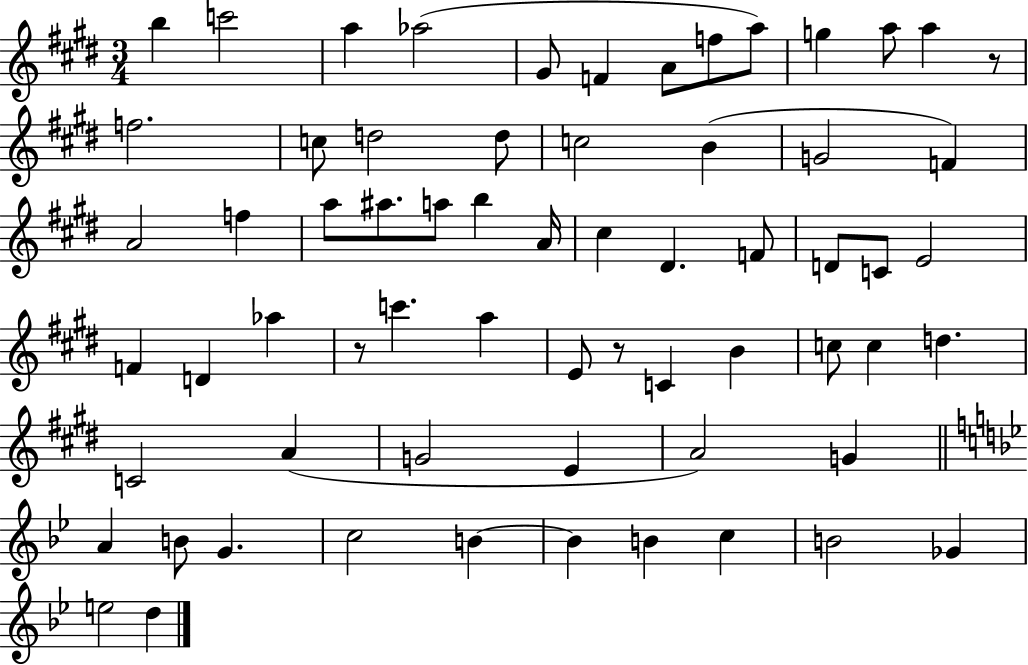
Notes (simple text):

B5/q C6/h A5/q Ab5/h G#4/e F4/q A4/e F5/e A5/e G5/q A5/e A5/q R/e F5/h. C5/e D5/h D5/e C5/h B4/q G4/h F4/q A4/h F5/q A5/e A#5/e. A5/e B5/q A4/s C#5/q D#4/q. F4/e D4/e C4/e E4/h F4/q D4/q Ab5/q R/e C6/q. A5/q E4/e R/e C4/q B4/q C5/e C5/q D5/q. C4/h A4/q G4/h E4/q A4/h G4/q A4/q B4/e G4/q. C5/h B4/q B4/q B4/q C5/q B4/h Gb4/q E5/h D5/q